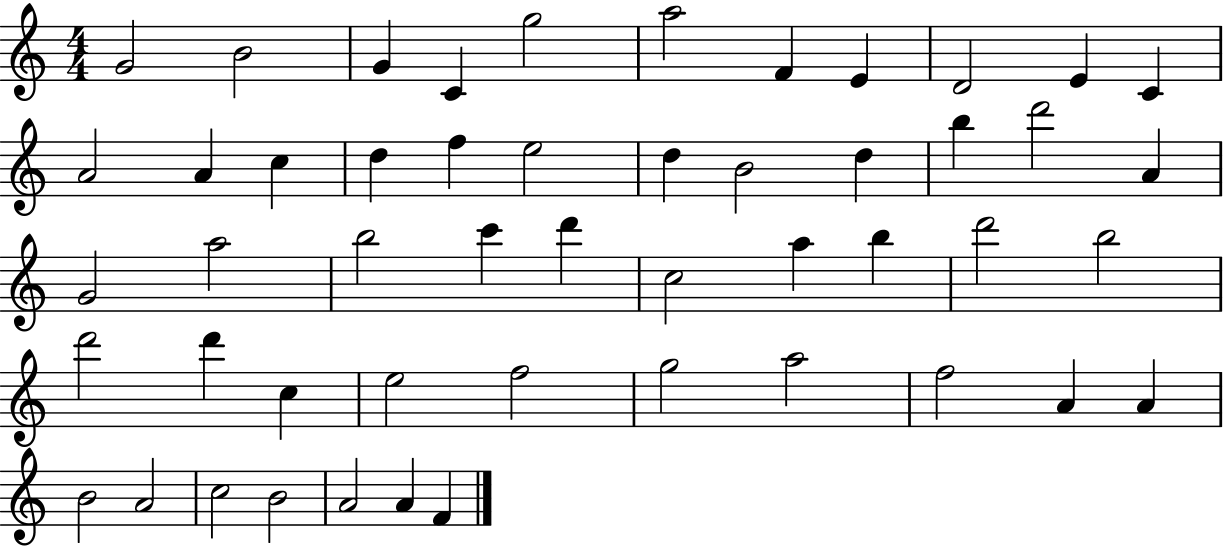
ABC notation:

X:1
T:
M:4/4
L:1/8
K:C
G4 B4 | G2 C2 g4 | a4 F2 E2 | D4 E2 C2 |
A4 A2 c2 | d2 f2 e4 | d2 B4 d2 | b2 d'4 A2 |
G4 a4 | b4 c'2 d'2 | c4 a2 b2 | d'4 b4 |
d'4 d'2 c2 | e4 f4 | g4 a4 | f4 A2 A2 |
B4 A4 | c4 B4 | A4 A2 F2 |]